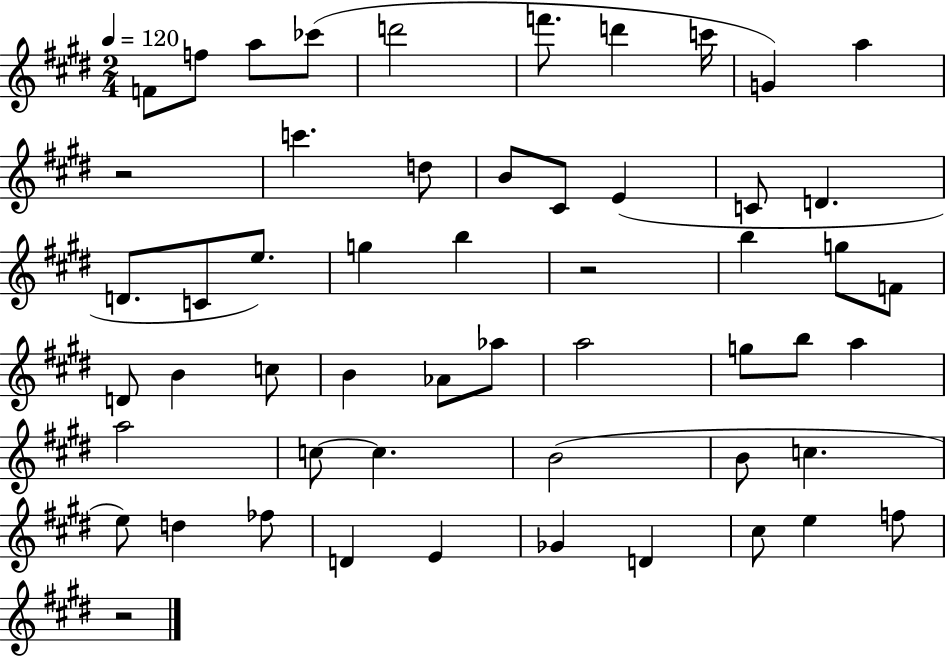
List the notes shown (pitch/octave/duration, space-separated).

F4/e F5/e A5/e Cb6/e D6/h F6/e. D6/q C6/s G4/q A5/q R/h C6/q. D5/e B4/e C#4/e E4/q C4/e D4/q. D4/e. C4/e E5/e. G5/q B5/q R/h B5/q G5/e F4/e D4/e B4/q C5/e B4/q Ab4/e Ab5/e A5/h G5/e B5/e A5/q A5/h C5/e C5/q. B4/h B4/e C5/q. E5/e D5/q Fb5/e D4/q E4/q Gb4/q D4/q C#5/e E5/q F5/e R/h